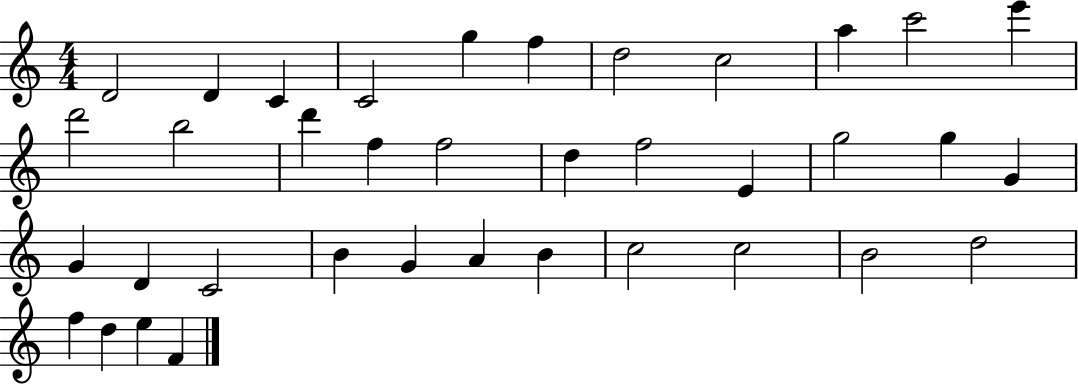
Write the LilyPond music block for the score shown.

{
  \clef treble
  \numericTimeSignature
  \time 4/4
  \key c \major
  d'2 d'4 c'4 | c'2 g''4 f''4 | d''2 c''2 | a''4 c'''2 e'''4 | \break d'''2 b''2 | d'''4 f''4 f''2 | d''4 f''2 e'4 | g''2 g''4 g'4 | \break g'4 d'4 c'2 | b'4 g'4 a'4 b'4 | c''2 c''2 | b'2 d''2 | \break f''4 d''4 e''4 f'4 | \bar "|."
}